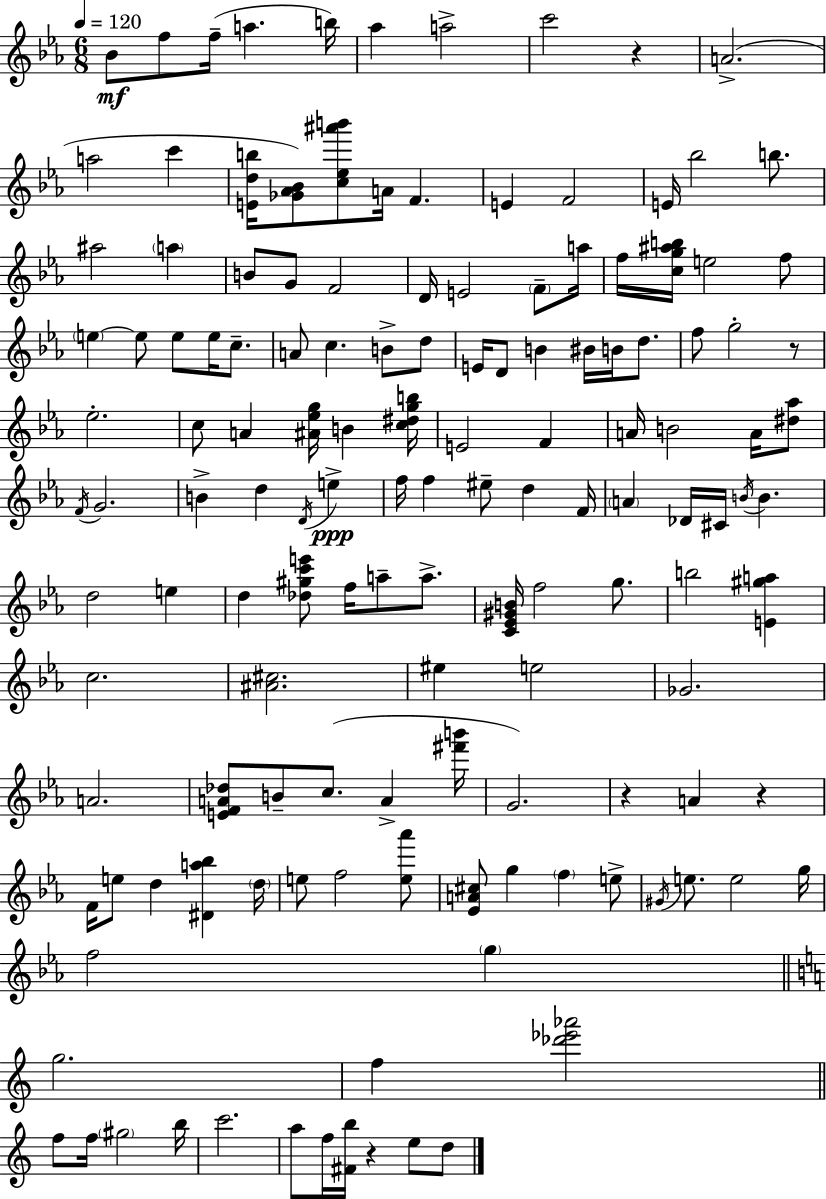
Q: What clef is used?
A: treble